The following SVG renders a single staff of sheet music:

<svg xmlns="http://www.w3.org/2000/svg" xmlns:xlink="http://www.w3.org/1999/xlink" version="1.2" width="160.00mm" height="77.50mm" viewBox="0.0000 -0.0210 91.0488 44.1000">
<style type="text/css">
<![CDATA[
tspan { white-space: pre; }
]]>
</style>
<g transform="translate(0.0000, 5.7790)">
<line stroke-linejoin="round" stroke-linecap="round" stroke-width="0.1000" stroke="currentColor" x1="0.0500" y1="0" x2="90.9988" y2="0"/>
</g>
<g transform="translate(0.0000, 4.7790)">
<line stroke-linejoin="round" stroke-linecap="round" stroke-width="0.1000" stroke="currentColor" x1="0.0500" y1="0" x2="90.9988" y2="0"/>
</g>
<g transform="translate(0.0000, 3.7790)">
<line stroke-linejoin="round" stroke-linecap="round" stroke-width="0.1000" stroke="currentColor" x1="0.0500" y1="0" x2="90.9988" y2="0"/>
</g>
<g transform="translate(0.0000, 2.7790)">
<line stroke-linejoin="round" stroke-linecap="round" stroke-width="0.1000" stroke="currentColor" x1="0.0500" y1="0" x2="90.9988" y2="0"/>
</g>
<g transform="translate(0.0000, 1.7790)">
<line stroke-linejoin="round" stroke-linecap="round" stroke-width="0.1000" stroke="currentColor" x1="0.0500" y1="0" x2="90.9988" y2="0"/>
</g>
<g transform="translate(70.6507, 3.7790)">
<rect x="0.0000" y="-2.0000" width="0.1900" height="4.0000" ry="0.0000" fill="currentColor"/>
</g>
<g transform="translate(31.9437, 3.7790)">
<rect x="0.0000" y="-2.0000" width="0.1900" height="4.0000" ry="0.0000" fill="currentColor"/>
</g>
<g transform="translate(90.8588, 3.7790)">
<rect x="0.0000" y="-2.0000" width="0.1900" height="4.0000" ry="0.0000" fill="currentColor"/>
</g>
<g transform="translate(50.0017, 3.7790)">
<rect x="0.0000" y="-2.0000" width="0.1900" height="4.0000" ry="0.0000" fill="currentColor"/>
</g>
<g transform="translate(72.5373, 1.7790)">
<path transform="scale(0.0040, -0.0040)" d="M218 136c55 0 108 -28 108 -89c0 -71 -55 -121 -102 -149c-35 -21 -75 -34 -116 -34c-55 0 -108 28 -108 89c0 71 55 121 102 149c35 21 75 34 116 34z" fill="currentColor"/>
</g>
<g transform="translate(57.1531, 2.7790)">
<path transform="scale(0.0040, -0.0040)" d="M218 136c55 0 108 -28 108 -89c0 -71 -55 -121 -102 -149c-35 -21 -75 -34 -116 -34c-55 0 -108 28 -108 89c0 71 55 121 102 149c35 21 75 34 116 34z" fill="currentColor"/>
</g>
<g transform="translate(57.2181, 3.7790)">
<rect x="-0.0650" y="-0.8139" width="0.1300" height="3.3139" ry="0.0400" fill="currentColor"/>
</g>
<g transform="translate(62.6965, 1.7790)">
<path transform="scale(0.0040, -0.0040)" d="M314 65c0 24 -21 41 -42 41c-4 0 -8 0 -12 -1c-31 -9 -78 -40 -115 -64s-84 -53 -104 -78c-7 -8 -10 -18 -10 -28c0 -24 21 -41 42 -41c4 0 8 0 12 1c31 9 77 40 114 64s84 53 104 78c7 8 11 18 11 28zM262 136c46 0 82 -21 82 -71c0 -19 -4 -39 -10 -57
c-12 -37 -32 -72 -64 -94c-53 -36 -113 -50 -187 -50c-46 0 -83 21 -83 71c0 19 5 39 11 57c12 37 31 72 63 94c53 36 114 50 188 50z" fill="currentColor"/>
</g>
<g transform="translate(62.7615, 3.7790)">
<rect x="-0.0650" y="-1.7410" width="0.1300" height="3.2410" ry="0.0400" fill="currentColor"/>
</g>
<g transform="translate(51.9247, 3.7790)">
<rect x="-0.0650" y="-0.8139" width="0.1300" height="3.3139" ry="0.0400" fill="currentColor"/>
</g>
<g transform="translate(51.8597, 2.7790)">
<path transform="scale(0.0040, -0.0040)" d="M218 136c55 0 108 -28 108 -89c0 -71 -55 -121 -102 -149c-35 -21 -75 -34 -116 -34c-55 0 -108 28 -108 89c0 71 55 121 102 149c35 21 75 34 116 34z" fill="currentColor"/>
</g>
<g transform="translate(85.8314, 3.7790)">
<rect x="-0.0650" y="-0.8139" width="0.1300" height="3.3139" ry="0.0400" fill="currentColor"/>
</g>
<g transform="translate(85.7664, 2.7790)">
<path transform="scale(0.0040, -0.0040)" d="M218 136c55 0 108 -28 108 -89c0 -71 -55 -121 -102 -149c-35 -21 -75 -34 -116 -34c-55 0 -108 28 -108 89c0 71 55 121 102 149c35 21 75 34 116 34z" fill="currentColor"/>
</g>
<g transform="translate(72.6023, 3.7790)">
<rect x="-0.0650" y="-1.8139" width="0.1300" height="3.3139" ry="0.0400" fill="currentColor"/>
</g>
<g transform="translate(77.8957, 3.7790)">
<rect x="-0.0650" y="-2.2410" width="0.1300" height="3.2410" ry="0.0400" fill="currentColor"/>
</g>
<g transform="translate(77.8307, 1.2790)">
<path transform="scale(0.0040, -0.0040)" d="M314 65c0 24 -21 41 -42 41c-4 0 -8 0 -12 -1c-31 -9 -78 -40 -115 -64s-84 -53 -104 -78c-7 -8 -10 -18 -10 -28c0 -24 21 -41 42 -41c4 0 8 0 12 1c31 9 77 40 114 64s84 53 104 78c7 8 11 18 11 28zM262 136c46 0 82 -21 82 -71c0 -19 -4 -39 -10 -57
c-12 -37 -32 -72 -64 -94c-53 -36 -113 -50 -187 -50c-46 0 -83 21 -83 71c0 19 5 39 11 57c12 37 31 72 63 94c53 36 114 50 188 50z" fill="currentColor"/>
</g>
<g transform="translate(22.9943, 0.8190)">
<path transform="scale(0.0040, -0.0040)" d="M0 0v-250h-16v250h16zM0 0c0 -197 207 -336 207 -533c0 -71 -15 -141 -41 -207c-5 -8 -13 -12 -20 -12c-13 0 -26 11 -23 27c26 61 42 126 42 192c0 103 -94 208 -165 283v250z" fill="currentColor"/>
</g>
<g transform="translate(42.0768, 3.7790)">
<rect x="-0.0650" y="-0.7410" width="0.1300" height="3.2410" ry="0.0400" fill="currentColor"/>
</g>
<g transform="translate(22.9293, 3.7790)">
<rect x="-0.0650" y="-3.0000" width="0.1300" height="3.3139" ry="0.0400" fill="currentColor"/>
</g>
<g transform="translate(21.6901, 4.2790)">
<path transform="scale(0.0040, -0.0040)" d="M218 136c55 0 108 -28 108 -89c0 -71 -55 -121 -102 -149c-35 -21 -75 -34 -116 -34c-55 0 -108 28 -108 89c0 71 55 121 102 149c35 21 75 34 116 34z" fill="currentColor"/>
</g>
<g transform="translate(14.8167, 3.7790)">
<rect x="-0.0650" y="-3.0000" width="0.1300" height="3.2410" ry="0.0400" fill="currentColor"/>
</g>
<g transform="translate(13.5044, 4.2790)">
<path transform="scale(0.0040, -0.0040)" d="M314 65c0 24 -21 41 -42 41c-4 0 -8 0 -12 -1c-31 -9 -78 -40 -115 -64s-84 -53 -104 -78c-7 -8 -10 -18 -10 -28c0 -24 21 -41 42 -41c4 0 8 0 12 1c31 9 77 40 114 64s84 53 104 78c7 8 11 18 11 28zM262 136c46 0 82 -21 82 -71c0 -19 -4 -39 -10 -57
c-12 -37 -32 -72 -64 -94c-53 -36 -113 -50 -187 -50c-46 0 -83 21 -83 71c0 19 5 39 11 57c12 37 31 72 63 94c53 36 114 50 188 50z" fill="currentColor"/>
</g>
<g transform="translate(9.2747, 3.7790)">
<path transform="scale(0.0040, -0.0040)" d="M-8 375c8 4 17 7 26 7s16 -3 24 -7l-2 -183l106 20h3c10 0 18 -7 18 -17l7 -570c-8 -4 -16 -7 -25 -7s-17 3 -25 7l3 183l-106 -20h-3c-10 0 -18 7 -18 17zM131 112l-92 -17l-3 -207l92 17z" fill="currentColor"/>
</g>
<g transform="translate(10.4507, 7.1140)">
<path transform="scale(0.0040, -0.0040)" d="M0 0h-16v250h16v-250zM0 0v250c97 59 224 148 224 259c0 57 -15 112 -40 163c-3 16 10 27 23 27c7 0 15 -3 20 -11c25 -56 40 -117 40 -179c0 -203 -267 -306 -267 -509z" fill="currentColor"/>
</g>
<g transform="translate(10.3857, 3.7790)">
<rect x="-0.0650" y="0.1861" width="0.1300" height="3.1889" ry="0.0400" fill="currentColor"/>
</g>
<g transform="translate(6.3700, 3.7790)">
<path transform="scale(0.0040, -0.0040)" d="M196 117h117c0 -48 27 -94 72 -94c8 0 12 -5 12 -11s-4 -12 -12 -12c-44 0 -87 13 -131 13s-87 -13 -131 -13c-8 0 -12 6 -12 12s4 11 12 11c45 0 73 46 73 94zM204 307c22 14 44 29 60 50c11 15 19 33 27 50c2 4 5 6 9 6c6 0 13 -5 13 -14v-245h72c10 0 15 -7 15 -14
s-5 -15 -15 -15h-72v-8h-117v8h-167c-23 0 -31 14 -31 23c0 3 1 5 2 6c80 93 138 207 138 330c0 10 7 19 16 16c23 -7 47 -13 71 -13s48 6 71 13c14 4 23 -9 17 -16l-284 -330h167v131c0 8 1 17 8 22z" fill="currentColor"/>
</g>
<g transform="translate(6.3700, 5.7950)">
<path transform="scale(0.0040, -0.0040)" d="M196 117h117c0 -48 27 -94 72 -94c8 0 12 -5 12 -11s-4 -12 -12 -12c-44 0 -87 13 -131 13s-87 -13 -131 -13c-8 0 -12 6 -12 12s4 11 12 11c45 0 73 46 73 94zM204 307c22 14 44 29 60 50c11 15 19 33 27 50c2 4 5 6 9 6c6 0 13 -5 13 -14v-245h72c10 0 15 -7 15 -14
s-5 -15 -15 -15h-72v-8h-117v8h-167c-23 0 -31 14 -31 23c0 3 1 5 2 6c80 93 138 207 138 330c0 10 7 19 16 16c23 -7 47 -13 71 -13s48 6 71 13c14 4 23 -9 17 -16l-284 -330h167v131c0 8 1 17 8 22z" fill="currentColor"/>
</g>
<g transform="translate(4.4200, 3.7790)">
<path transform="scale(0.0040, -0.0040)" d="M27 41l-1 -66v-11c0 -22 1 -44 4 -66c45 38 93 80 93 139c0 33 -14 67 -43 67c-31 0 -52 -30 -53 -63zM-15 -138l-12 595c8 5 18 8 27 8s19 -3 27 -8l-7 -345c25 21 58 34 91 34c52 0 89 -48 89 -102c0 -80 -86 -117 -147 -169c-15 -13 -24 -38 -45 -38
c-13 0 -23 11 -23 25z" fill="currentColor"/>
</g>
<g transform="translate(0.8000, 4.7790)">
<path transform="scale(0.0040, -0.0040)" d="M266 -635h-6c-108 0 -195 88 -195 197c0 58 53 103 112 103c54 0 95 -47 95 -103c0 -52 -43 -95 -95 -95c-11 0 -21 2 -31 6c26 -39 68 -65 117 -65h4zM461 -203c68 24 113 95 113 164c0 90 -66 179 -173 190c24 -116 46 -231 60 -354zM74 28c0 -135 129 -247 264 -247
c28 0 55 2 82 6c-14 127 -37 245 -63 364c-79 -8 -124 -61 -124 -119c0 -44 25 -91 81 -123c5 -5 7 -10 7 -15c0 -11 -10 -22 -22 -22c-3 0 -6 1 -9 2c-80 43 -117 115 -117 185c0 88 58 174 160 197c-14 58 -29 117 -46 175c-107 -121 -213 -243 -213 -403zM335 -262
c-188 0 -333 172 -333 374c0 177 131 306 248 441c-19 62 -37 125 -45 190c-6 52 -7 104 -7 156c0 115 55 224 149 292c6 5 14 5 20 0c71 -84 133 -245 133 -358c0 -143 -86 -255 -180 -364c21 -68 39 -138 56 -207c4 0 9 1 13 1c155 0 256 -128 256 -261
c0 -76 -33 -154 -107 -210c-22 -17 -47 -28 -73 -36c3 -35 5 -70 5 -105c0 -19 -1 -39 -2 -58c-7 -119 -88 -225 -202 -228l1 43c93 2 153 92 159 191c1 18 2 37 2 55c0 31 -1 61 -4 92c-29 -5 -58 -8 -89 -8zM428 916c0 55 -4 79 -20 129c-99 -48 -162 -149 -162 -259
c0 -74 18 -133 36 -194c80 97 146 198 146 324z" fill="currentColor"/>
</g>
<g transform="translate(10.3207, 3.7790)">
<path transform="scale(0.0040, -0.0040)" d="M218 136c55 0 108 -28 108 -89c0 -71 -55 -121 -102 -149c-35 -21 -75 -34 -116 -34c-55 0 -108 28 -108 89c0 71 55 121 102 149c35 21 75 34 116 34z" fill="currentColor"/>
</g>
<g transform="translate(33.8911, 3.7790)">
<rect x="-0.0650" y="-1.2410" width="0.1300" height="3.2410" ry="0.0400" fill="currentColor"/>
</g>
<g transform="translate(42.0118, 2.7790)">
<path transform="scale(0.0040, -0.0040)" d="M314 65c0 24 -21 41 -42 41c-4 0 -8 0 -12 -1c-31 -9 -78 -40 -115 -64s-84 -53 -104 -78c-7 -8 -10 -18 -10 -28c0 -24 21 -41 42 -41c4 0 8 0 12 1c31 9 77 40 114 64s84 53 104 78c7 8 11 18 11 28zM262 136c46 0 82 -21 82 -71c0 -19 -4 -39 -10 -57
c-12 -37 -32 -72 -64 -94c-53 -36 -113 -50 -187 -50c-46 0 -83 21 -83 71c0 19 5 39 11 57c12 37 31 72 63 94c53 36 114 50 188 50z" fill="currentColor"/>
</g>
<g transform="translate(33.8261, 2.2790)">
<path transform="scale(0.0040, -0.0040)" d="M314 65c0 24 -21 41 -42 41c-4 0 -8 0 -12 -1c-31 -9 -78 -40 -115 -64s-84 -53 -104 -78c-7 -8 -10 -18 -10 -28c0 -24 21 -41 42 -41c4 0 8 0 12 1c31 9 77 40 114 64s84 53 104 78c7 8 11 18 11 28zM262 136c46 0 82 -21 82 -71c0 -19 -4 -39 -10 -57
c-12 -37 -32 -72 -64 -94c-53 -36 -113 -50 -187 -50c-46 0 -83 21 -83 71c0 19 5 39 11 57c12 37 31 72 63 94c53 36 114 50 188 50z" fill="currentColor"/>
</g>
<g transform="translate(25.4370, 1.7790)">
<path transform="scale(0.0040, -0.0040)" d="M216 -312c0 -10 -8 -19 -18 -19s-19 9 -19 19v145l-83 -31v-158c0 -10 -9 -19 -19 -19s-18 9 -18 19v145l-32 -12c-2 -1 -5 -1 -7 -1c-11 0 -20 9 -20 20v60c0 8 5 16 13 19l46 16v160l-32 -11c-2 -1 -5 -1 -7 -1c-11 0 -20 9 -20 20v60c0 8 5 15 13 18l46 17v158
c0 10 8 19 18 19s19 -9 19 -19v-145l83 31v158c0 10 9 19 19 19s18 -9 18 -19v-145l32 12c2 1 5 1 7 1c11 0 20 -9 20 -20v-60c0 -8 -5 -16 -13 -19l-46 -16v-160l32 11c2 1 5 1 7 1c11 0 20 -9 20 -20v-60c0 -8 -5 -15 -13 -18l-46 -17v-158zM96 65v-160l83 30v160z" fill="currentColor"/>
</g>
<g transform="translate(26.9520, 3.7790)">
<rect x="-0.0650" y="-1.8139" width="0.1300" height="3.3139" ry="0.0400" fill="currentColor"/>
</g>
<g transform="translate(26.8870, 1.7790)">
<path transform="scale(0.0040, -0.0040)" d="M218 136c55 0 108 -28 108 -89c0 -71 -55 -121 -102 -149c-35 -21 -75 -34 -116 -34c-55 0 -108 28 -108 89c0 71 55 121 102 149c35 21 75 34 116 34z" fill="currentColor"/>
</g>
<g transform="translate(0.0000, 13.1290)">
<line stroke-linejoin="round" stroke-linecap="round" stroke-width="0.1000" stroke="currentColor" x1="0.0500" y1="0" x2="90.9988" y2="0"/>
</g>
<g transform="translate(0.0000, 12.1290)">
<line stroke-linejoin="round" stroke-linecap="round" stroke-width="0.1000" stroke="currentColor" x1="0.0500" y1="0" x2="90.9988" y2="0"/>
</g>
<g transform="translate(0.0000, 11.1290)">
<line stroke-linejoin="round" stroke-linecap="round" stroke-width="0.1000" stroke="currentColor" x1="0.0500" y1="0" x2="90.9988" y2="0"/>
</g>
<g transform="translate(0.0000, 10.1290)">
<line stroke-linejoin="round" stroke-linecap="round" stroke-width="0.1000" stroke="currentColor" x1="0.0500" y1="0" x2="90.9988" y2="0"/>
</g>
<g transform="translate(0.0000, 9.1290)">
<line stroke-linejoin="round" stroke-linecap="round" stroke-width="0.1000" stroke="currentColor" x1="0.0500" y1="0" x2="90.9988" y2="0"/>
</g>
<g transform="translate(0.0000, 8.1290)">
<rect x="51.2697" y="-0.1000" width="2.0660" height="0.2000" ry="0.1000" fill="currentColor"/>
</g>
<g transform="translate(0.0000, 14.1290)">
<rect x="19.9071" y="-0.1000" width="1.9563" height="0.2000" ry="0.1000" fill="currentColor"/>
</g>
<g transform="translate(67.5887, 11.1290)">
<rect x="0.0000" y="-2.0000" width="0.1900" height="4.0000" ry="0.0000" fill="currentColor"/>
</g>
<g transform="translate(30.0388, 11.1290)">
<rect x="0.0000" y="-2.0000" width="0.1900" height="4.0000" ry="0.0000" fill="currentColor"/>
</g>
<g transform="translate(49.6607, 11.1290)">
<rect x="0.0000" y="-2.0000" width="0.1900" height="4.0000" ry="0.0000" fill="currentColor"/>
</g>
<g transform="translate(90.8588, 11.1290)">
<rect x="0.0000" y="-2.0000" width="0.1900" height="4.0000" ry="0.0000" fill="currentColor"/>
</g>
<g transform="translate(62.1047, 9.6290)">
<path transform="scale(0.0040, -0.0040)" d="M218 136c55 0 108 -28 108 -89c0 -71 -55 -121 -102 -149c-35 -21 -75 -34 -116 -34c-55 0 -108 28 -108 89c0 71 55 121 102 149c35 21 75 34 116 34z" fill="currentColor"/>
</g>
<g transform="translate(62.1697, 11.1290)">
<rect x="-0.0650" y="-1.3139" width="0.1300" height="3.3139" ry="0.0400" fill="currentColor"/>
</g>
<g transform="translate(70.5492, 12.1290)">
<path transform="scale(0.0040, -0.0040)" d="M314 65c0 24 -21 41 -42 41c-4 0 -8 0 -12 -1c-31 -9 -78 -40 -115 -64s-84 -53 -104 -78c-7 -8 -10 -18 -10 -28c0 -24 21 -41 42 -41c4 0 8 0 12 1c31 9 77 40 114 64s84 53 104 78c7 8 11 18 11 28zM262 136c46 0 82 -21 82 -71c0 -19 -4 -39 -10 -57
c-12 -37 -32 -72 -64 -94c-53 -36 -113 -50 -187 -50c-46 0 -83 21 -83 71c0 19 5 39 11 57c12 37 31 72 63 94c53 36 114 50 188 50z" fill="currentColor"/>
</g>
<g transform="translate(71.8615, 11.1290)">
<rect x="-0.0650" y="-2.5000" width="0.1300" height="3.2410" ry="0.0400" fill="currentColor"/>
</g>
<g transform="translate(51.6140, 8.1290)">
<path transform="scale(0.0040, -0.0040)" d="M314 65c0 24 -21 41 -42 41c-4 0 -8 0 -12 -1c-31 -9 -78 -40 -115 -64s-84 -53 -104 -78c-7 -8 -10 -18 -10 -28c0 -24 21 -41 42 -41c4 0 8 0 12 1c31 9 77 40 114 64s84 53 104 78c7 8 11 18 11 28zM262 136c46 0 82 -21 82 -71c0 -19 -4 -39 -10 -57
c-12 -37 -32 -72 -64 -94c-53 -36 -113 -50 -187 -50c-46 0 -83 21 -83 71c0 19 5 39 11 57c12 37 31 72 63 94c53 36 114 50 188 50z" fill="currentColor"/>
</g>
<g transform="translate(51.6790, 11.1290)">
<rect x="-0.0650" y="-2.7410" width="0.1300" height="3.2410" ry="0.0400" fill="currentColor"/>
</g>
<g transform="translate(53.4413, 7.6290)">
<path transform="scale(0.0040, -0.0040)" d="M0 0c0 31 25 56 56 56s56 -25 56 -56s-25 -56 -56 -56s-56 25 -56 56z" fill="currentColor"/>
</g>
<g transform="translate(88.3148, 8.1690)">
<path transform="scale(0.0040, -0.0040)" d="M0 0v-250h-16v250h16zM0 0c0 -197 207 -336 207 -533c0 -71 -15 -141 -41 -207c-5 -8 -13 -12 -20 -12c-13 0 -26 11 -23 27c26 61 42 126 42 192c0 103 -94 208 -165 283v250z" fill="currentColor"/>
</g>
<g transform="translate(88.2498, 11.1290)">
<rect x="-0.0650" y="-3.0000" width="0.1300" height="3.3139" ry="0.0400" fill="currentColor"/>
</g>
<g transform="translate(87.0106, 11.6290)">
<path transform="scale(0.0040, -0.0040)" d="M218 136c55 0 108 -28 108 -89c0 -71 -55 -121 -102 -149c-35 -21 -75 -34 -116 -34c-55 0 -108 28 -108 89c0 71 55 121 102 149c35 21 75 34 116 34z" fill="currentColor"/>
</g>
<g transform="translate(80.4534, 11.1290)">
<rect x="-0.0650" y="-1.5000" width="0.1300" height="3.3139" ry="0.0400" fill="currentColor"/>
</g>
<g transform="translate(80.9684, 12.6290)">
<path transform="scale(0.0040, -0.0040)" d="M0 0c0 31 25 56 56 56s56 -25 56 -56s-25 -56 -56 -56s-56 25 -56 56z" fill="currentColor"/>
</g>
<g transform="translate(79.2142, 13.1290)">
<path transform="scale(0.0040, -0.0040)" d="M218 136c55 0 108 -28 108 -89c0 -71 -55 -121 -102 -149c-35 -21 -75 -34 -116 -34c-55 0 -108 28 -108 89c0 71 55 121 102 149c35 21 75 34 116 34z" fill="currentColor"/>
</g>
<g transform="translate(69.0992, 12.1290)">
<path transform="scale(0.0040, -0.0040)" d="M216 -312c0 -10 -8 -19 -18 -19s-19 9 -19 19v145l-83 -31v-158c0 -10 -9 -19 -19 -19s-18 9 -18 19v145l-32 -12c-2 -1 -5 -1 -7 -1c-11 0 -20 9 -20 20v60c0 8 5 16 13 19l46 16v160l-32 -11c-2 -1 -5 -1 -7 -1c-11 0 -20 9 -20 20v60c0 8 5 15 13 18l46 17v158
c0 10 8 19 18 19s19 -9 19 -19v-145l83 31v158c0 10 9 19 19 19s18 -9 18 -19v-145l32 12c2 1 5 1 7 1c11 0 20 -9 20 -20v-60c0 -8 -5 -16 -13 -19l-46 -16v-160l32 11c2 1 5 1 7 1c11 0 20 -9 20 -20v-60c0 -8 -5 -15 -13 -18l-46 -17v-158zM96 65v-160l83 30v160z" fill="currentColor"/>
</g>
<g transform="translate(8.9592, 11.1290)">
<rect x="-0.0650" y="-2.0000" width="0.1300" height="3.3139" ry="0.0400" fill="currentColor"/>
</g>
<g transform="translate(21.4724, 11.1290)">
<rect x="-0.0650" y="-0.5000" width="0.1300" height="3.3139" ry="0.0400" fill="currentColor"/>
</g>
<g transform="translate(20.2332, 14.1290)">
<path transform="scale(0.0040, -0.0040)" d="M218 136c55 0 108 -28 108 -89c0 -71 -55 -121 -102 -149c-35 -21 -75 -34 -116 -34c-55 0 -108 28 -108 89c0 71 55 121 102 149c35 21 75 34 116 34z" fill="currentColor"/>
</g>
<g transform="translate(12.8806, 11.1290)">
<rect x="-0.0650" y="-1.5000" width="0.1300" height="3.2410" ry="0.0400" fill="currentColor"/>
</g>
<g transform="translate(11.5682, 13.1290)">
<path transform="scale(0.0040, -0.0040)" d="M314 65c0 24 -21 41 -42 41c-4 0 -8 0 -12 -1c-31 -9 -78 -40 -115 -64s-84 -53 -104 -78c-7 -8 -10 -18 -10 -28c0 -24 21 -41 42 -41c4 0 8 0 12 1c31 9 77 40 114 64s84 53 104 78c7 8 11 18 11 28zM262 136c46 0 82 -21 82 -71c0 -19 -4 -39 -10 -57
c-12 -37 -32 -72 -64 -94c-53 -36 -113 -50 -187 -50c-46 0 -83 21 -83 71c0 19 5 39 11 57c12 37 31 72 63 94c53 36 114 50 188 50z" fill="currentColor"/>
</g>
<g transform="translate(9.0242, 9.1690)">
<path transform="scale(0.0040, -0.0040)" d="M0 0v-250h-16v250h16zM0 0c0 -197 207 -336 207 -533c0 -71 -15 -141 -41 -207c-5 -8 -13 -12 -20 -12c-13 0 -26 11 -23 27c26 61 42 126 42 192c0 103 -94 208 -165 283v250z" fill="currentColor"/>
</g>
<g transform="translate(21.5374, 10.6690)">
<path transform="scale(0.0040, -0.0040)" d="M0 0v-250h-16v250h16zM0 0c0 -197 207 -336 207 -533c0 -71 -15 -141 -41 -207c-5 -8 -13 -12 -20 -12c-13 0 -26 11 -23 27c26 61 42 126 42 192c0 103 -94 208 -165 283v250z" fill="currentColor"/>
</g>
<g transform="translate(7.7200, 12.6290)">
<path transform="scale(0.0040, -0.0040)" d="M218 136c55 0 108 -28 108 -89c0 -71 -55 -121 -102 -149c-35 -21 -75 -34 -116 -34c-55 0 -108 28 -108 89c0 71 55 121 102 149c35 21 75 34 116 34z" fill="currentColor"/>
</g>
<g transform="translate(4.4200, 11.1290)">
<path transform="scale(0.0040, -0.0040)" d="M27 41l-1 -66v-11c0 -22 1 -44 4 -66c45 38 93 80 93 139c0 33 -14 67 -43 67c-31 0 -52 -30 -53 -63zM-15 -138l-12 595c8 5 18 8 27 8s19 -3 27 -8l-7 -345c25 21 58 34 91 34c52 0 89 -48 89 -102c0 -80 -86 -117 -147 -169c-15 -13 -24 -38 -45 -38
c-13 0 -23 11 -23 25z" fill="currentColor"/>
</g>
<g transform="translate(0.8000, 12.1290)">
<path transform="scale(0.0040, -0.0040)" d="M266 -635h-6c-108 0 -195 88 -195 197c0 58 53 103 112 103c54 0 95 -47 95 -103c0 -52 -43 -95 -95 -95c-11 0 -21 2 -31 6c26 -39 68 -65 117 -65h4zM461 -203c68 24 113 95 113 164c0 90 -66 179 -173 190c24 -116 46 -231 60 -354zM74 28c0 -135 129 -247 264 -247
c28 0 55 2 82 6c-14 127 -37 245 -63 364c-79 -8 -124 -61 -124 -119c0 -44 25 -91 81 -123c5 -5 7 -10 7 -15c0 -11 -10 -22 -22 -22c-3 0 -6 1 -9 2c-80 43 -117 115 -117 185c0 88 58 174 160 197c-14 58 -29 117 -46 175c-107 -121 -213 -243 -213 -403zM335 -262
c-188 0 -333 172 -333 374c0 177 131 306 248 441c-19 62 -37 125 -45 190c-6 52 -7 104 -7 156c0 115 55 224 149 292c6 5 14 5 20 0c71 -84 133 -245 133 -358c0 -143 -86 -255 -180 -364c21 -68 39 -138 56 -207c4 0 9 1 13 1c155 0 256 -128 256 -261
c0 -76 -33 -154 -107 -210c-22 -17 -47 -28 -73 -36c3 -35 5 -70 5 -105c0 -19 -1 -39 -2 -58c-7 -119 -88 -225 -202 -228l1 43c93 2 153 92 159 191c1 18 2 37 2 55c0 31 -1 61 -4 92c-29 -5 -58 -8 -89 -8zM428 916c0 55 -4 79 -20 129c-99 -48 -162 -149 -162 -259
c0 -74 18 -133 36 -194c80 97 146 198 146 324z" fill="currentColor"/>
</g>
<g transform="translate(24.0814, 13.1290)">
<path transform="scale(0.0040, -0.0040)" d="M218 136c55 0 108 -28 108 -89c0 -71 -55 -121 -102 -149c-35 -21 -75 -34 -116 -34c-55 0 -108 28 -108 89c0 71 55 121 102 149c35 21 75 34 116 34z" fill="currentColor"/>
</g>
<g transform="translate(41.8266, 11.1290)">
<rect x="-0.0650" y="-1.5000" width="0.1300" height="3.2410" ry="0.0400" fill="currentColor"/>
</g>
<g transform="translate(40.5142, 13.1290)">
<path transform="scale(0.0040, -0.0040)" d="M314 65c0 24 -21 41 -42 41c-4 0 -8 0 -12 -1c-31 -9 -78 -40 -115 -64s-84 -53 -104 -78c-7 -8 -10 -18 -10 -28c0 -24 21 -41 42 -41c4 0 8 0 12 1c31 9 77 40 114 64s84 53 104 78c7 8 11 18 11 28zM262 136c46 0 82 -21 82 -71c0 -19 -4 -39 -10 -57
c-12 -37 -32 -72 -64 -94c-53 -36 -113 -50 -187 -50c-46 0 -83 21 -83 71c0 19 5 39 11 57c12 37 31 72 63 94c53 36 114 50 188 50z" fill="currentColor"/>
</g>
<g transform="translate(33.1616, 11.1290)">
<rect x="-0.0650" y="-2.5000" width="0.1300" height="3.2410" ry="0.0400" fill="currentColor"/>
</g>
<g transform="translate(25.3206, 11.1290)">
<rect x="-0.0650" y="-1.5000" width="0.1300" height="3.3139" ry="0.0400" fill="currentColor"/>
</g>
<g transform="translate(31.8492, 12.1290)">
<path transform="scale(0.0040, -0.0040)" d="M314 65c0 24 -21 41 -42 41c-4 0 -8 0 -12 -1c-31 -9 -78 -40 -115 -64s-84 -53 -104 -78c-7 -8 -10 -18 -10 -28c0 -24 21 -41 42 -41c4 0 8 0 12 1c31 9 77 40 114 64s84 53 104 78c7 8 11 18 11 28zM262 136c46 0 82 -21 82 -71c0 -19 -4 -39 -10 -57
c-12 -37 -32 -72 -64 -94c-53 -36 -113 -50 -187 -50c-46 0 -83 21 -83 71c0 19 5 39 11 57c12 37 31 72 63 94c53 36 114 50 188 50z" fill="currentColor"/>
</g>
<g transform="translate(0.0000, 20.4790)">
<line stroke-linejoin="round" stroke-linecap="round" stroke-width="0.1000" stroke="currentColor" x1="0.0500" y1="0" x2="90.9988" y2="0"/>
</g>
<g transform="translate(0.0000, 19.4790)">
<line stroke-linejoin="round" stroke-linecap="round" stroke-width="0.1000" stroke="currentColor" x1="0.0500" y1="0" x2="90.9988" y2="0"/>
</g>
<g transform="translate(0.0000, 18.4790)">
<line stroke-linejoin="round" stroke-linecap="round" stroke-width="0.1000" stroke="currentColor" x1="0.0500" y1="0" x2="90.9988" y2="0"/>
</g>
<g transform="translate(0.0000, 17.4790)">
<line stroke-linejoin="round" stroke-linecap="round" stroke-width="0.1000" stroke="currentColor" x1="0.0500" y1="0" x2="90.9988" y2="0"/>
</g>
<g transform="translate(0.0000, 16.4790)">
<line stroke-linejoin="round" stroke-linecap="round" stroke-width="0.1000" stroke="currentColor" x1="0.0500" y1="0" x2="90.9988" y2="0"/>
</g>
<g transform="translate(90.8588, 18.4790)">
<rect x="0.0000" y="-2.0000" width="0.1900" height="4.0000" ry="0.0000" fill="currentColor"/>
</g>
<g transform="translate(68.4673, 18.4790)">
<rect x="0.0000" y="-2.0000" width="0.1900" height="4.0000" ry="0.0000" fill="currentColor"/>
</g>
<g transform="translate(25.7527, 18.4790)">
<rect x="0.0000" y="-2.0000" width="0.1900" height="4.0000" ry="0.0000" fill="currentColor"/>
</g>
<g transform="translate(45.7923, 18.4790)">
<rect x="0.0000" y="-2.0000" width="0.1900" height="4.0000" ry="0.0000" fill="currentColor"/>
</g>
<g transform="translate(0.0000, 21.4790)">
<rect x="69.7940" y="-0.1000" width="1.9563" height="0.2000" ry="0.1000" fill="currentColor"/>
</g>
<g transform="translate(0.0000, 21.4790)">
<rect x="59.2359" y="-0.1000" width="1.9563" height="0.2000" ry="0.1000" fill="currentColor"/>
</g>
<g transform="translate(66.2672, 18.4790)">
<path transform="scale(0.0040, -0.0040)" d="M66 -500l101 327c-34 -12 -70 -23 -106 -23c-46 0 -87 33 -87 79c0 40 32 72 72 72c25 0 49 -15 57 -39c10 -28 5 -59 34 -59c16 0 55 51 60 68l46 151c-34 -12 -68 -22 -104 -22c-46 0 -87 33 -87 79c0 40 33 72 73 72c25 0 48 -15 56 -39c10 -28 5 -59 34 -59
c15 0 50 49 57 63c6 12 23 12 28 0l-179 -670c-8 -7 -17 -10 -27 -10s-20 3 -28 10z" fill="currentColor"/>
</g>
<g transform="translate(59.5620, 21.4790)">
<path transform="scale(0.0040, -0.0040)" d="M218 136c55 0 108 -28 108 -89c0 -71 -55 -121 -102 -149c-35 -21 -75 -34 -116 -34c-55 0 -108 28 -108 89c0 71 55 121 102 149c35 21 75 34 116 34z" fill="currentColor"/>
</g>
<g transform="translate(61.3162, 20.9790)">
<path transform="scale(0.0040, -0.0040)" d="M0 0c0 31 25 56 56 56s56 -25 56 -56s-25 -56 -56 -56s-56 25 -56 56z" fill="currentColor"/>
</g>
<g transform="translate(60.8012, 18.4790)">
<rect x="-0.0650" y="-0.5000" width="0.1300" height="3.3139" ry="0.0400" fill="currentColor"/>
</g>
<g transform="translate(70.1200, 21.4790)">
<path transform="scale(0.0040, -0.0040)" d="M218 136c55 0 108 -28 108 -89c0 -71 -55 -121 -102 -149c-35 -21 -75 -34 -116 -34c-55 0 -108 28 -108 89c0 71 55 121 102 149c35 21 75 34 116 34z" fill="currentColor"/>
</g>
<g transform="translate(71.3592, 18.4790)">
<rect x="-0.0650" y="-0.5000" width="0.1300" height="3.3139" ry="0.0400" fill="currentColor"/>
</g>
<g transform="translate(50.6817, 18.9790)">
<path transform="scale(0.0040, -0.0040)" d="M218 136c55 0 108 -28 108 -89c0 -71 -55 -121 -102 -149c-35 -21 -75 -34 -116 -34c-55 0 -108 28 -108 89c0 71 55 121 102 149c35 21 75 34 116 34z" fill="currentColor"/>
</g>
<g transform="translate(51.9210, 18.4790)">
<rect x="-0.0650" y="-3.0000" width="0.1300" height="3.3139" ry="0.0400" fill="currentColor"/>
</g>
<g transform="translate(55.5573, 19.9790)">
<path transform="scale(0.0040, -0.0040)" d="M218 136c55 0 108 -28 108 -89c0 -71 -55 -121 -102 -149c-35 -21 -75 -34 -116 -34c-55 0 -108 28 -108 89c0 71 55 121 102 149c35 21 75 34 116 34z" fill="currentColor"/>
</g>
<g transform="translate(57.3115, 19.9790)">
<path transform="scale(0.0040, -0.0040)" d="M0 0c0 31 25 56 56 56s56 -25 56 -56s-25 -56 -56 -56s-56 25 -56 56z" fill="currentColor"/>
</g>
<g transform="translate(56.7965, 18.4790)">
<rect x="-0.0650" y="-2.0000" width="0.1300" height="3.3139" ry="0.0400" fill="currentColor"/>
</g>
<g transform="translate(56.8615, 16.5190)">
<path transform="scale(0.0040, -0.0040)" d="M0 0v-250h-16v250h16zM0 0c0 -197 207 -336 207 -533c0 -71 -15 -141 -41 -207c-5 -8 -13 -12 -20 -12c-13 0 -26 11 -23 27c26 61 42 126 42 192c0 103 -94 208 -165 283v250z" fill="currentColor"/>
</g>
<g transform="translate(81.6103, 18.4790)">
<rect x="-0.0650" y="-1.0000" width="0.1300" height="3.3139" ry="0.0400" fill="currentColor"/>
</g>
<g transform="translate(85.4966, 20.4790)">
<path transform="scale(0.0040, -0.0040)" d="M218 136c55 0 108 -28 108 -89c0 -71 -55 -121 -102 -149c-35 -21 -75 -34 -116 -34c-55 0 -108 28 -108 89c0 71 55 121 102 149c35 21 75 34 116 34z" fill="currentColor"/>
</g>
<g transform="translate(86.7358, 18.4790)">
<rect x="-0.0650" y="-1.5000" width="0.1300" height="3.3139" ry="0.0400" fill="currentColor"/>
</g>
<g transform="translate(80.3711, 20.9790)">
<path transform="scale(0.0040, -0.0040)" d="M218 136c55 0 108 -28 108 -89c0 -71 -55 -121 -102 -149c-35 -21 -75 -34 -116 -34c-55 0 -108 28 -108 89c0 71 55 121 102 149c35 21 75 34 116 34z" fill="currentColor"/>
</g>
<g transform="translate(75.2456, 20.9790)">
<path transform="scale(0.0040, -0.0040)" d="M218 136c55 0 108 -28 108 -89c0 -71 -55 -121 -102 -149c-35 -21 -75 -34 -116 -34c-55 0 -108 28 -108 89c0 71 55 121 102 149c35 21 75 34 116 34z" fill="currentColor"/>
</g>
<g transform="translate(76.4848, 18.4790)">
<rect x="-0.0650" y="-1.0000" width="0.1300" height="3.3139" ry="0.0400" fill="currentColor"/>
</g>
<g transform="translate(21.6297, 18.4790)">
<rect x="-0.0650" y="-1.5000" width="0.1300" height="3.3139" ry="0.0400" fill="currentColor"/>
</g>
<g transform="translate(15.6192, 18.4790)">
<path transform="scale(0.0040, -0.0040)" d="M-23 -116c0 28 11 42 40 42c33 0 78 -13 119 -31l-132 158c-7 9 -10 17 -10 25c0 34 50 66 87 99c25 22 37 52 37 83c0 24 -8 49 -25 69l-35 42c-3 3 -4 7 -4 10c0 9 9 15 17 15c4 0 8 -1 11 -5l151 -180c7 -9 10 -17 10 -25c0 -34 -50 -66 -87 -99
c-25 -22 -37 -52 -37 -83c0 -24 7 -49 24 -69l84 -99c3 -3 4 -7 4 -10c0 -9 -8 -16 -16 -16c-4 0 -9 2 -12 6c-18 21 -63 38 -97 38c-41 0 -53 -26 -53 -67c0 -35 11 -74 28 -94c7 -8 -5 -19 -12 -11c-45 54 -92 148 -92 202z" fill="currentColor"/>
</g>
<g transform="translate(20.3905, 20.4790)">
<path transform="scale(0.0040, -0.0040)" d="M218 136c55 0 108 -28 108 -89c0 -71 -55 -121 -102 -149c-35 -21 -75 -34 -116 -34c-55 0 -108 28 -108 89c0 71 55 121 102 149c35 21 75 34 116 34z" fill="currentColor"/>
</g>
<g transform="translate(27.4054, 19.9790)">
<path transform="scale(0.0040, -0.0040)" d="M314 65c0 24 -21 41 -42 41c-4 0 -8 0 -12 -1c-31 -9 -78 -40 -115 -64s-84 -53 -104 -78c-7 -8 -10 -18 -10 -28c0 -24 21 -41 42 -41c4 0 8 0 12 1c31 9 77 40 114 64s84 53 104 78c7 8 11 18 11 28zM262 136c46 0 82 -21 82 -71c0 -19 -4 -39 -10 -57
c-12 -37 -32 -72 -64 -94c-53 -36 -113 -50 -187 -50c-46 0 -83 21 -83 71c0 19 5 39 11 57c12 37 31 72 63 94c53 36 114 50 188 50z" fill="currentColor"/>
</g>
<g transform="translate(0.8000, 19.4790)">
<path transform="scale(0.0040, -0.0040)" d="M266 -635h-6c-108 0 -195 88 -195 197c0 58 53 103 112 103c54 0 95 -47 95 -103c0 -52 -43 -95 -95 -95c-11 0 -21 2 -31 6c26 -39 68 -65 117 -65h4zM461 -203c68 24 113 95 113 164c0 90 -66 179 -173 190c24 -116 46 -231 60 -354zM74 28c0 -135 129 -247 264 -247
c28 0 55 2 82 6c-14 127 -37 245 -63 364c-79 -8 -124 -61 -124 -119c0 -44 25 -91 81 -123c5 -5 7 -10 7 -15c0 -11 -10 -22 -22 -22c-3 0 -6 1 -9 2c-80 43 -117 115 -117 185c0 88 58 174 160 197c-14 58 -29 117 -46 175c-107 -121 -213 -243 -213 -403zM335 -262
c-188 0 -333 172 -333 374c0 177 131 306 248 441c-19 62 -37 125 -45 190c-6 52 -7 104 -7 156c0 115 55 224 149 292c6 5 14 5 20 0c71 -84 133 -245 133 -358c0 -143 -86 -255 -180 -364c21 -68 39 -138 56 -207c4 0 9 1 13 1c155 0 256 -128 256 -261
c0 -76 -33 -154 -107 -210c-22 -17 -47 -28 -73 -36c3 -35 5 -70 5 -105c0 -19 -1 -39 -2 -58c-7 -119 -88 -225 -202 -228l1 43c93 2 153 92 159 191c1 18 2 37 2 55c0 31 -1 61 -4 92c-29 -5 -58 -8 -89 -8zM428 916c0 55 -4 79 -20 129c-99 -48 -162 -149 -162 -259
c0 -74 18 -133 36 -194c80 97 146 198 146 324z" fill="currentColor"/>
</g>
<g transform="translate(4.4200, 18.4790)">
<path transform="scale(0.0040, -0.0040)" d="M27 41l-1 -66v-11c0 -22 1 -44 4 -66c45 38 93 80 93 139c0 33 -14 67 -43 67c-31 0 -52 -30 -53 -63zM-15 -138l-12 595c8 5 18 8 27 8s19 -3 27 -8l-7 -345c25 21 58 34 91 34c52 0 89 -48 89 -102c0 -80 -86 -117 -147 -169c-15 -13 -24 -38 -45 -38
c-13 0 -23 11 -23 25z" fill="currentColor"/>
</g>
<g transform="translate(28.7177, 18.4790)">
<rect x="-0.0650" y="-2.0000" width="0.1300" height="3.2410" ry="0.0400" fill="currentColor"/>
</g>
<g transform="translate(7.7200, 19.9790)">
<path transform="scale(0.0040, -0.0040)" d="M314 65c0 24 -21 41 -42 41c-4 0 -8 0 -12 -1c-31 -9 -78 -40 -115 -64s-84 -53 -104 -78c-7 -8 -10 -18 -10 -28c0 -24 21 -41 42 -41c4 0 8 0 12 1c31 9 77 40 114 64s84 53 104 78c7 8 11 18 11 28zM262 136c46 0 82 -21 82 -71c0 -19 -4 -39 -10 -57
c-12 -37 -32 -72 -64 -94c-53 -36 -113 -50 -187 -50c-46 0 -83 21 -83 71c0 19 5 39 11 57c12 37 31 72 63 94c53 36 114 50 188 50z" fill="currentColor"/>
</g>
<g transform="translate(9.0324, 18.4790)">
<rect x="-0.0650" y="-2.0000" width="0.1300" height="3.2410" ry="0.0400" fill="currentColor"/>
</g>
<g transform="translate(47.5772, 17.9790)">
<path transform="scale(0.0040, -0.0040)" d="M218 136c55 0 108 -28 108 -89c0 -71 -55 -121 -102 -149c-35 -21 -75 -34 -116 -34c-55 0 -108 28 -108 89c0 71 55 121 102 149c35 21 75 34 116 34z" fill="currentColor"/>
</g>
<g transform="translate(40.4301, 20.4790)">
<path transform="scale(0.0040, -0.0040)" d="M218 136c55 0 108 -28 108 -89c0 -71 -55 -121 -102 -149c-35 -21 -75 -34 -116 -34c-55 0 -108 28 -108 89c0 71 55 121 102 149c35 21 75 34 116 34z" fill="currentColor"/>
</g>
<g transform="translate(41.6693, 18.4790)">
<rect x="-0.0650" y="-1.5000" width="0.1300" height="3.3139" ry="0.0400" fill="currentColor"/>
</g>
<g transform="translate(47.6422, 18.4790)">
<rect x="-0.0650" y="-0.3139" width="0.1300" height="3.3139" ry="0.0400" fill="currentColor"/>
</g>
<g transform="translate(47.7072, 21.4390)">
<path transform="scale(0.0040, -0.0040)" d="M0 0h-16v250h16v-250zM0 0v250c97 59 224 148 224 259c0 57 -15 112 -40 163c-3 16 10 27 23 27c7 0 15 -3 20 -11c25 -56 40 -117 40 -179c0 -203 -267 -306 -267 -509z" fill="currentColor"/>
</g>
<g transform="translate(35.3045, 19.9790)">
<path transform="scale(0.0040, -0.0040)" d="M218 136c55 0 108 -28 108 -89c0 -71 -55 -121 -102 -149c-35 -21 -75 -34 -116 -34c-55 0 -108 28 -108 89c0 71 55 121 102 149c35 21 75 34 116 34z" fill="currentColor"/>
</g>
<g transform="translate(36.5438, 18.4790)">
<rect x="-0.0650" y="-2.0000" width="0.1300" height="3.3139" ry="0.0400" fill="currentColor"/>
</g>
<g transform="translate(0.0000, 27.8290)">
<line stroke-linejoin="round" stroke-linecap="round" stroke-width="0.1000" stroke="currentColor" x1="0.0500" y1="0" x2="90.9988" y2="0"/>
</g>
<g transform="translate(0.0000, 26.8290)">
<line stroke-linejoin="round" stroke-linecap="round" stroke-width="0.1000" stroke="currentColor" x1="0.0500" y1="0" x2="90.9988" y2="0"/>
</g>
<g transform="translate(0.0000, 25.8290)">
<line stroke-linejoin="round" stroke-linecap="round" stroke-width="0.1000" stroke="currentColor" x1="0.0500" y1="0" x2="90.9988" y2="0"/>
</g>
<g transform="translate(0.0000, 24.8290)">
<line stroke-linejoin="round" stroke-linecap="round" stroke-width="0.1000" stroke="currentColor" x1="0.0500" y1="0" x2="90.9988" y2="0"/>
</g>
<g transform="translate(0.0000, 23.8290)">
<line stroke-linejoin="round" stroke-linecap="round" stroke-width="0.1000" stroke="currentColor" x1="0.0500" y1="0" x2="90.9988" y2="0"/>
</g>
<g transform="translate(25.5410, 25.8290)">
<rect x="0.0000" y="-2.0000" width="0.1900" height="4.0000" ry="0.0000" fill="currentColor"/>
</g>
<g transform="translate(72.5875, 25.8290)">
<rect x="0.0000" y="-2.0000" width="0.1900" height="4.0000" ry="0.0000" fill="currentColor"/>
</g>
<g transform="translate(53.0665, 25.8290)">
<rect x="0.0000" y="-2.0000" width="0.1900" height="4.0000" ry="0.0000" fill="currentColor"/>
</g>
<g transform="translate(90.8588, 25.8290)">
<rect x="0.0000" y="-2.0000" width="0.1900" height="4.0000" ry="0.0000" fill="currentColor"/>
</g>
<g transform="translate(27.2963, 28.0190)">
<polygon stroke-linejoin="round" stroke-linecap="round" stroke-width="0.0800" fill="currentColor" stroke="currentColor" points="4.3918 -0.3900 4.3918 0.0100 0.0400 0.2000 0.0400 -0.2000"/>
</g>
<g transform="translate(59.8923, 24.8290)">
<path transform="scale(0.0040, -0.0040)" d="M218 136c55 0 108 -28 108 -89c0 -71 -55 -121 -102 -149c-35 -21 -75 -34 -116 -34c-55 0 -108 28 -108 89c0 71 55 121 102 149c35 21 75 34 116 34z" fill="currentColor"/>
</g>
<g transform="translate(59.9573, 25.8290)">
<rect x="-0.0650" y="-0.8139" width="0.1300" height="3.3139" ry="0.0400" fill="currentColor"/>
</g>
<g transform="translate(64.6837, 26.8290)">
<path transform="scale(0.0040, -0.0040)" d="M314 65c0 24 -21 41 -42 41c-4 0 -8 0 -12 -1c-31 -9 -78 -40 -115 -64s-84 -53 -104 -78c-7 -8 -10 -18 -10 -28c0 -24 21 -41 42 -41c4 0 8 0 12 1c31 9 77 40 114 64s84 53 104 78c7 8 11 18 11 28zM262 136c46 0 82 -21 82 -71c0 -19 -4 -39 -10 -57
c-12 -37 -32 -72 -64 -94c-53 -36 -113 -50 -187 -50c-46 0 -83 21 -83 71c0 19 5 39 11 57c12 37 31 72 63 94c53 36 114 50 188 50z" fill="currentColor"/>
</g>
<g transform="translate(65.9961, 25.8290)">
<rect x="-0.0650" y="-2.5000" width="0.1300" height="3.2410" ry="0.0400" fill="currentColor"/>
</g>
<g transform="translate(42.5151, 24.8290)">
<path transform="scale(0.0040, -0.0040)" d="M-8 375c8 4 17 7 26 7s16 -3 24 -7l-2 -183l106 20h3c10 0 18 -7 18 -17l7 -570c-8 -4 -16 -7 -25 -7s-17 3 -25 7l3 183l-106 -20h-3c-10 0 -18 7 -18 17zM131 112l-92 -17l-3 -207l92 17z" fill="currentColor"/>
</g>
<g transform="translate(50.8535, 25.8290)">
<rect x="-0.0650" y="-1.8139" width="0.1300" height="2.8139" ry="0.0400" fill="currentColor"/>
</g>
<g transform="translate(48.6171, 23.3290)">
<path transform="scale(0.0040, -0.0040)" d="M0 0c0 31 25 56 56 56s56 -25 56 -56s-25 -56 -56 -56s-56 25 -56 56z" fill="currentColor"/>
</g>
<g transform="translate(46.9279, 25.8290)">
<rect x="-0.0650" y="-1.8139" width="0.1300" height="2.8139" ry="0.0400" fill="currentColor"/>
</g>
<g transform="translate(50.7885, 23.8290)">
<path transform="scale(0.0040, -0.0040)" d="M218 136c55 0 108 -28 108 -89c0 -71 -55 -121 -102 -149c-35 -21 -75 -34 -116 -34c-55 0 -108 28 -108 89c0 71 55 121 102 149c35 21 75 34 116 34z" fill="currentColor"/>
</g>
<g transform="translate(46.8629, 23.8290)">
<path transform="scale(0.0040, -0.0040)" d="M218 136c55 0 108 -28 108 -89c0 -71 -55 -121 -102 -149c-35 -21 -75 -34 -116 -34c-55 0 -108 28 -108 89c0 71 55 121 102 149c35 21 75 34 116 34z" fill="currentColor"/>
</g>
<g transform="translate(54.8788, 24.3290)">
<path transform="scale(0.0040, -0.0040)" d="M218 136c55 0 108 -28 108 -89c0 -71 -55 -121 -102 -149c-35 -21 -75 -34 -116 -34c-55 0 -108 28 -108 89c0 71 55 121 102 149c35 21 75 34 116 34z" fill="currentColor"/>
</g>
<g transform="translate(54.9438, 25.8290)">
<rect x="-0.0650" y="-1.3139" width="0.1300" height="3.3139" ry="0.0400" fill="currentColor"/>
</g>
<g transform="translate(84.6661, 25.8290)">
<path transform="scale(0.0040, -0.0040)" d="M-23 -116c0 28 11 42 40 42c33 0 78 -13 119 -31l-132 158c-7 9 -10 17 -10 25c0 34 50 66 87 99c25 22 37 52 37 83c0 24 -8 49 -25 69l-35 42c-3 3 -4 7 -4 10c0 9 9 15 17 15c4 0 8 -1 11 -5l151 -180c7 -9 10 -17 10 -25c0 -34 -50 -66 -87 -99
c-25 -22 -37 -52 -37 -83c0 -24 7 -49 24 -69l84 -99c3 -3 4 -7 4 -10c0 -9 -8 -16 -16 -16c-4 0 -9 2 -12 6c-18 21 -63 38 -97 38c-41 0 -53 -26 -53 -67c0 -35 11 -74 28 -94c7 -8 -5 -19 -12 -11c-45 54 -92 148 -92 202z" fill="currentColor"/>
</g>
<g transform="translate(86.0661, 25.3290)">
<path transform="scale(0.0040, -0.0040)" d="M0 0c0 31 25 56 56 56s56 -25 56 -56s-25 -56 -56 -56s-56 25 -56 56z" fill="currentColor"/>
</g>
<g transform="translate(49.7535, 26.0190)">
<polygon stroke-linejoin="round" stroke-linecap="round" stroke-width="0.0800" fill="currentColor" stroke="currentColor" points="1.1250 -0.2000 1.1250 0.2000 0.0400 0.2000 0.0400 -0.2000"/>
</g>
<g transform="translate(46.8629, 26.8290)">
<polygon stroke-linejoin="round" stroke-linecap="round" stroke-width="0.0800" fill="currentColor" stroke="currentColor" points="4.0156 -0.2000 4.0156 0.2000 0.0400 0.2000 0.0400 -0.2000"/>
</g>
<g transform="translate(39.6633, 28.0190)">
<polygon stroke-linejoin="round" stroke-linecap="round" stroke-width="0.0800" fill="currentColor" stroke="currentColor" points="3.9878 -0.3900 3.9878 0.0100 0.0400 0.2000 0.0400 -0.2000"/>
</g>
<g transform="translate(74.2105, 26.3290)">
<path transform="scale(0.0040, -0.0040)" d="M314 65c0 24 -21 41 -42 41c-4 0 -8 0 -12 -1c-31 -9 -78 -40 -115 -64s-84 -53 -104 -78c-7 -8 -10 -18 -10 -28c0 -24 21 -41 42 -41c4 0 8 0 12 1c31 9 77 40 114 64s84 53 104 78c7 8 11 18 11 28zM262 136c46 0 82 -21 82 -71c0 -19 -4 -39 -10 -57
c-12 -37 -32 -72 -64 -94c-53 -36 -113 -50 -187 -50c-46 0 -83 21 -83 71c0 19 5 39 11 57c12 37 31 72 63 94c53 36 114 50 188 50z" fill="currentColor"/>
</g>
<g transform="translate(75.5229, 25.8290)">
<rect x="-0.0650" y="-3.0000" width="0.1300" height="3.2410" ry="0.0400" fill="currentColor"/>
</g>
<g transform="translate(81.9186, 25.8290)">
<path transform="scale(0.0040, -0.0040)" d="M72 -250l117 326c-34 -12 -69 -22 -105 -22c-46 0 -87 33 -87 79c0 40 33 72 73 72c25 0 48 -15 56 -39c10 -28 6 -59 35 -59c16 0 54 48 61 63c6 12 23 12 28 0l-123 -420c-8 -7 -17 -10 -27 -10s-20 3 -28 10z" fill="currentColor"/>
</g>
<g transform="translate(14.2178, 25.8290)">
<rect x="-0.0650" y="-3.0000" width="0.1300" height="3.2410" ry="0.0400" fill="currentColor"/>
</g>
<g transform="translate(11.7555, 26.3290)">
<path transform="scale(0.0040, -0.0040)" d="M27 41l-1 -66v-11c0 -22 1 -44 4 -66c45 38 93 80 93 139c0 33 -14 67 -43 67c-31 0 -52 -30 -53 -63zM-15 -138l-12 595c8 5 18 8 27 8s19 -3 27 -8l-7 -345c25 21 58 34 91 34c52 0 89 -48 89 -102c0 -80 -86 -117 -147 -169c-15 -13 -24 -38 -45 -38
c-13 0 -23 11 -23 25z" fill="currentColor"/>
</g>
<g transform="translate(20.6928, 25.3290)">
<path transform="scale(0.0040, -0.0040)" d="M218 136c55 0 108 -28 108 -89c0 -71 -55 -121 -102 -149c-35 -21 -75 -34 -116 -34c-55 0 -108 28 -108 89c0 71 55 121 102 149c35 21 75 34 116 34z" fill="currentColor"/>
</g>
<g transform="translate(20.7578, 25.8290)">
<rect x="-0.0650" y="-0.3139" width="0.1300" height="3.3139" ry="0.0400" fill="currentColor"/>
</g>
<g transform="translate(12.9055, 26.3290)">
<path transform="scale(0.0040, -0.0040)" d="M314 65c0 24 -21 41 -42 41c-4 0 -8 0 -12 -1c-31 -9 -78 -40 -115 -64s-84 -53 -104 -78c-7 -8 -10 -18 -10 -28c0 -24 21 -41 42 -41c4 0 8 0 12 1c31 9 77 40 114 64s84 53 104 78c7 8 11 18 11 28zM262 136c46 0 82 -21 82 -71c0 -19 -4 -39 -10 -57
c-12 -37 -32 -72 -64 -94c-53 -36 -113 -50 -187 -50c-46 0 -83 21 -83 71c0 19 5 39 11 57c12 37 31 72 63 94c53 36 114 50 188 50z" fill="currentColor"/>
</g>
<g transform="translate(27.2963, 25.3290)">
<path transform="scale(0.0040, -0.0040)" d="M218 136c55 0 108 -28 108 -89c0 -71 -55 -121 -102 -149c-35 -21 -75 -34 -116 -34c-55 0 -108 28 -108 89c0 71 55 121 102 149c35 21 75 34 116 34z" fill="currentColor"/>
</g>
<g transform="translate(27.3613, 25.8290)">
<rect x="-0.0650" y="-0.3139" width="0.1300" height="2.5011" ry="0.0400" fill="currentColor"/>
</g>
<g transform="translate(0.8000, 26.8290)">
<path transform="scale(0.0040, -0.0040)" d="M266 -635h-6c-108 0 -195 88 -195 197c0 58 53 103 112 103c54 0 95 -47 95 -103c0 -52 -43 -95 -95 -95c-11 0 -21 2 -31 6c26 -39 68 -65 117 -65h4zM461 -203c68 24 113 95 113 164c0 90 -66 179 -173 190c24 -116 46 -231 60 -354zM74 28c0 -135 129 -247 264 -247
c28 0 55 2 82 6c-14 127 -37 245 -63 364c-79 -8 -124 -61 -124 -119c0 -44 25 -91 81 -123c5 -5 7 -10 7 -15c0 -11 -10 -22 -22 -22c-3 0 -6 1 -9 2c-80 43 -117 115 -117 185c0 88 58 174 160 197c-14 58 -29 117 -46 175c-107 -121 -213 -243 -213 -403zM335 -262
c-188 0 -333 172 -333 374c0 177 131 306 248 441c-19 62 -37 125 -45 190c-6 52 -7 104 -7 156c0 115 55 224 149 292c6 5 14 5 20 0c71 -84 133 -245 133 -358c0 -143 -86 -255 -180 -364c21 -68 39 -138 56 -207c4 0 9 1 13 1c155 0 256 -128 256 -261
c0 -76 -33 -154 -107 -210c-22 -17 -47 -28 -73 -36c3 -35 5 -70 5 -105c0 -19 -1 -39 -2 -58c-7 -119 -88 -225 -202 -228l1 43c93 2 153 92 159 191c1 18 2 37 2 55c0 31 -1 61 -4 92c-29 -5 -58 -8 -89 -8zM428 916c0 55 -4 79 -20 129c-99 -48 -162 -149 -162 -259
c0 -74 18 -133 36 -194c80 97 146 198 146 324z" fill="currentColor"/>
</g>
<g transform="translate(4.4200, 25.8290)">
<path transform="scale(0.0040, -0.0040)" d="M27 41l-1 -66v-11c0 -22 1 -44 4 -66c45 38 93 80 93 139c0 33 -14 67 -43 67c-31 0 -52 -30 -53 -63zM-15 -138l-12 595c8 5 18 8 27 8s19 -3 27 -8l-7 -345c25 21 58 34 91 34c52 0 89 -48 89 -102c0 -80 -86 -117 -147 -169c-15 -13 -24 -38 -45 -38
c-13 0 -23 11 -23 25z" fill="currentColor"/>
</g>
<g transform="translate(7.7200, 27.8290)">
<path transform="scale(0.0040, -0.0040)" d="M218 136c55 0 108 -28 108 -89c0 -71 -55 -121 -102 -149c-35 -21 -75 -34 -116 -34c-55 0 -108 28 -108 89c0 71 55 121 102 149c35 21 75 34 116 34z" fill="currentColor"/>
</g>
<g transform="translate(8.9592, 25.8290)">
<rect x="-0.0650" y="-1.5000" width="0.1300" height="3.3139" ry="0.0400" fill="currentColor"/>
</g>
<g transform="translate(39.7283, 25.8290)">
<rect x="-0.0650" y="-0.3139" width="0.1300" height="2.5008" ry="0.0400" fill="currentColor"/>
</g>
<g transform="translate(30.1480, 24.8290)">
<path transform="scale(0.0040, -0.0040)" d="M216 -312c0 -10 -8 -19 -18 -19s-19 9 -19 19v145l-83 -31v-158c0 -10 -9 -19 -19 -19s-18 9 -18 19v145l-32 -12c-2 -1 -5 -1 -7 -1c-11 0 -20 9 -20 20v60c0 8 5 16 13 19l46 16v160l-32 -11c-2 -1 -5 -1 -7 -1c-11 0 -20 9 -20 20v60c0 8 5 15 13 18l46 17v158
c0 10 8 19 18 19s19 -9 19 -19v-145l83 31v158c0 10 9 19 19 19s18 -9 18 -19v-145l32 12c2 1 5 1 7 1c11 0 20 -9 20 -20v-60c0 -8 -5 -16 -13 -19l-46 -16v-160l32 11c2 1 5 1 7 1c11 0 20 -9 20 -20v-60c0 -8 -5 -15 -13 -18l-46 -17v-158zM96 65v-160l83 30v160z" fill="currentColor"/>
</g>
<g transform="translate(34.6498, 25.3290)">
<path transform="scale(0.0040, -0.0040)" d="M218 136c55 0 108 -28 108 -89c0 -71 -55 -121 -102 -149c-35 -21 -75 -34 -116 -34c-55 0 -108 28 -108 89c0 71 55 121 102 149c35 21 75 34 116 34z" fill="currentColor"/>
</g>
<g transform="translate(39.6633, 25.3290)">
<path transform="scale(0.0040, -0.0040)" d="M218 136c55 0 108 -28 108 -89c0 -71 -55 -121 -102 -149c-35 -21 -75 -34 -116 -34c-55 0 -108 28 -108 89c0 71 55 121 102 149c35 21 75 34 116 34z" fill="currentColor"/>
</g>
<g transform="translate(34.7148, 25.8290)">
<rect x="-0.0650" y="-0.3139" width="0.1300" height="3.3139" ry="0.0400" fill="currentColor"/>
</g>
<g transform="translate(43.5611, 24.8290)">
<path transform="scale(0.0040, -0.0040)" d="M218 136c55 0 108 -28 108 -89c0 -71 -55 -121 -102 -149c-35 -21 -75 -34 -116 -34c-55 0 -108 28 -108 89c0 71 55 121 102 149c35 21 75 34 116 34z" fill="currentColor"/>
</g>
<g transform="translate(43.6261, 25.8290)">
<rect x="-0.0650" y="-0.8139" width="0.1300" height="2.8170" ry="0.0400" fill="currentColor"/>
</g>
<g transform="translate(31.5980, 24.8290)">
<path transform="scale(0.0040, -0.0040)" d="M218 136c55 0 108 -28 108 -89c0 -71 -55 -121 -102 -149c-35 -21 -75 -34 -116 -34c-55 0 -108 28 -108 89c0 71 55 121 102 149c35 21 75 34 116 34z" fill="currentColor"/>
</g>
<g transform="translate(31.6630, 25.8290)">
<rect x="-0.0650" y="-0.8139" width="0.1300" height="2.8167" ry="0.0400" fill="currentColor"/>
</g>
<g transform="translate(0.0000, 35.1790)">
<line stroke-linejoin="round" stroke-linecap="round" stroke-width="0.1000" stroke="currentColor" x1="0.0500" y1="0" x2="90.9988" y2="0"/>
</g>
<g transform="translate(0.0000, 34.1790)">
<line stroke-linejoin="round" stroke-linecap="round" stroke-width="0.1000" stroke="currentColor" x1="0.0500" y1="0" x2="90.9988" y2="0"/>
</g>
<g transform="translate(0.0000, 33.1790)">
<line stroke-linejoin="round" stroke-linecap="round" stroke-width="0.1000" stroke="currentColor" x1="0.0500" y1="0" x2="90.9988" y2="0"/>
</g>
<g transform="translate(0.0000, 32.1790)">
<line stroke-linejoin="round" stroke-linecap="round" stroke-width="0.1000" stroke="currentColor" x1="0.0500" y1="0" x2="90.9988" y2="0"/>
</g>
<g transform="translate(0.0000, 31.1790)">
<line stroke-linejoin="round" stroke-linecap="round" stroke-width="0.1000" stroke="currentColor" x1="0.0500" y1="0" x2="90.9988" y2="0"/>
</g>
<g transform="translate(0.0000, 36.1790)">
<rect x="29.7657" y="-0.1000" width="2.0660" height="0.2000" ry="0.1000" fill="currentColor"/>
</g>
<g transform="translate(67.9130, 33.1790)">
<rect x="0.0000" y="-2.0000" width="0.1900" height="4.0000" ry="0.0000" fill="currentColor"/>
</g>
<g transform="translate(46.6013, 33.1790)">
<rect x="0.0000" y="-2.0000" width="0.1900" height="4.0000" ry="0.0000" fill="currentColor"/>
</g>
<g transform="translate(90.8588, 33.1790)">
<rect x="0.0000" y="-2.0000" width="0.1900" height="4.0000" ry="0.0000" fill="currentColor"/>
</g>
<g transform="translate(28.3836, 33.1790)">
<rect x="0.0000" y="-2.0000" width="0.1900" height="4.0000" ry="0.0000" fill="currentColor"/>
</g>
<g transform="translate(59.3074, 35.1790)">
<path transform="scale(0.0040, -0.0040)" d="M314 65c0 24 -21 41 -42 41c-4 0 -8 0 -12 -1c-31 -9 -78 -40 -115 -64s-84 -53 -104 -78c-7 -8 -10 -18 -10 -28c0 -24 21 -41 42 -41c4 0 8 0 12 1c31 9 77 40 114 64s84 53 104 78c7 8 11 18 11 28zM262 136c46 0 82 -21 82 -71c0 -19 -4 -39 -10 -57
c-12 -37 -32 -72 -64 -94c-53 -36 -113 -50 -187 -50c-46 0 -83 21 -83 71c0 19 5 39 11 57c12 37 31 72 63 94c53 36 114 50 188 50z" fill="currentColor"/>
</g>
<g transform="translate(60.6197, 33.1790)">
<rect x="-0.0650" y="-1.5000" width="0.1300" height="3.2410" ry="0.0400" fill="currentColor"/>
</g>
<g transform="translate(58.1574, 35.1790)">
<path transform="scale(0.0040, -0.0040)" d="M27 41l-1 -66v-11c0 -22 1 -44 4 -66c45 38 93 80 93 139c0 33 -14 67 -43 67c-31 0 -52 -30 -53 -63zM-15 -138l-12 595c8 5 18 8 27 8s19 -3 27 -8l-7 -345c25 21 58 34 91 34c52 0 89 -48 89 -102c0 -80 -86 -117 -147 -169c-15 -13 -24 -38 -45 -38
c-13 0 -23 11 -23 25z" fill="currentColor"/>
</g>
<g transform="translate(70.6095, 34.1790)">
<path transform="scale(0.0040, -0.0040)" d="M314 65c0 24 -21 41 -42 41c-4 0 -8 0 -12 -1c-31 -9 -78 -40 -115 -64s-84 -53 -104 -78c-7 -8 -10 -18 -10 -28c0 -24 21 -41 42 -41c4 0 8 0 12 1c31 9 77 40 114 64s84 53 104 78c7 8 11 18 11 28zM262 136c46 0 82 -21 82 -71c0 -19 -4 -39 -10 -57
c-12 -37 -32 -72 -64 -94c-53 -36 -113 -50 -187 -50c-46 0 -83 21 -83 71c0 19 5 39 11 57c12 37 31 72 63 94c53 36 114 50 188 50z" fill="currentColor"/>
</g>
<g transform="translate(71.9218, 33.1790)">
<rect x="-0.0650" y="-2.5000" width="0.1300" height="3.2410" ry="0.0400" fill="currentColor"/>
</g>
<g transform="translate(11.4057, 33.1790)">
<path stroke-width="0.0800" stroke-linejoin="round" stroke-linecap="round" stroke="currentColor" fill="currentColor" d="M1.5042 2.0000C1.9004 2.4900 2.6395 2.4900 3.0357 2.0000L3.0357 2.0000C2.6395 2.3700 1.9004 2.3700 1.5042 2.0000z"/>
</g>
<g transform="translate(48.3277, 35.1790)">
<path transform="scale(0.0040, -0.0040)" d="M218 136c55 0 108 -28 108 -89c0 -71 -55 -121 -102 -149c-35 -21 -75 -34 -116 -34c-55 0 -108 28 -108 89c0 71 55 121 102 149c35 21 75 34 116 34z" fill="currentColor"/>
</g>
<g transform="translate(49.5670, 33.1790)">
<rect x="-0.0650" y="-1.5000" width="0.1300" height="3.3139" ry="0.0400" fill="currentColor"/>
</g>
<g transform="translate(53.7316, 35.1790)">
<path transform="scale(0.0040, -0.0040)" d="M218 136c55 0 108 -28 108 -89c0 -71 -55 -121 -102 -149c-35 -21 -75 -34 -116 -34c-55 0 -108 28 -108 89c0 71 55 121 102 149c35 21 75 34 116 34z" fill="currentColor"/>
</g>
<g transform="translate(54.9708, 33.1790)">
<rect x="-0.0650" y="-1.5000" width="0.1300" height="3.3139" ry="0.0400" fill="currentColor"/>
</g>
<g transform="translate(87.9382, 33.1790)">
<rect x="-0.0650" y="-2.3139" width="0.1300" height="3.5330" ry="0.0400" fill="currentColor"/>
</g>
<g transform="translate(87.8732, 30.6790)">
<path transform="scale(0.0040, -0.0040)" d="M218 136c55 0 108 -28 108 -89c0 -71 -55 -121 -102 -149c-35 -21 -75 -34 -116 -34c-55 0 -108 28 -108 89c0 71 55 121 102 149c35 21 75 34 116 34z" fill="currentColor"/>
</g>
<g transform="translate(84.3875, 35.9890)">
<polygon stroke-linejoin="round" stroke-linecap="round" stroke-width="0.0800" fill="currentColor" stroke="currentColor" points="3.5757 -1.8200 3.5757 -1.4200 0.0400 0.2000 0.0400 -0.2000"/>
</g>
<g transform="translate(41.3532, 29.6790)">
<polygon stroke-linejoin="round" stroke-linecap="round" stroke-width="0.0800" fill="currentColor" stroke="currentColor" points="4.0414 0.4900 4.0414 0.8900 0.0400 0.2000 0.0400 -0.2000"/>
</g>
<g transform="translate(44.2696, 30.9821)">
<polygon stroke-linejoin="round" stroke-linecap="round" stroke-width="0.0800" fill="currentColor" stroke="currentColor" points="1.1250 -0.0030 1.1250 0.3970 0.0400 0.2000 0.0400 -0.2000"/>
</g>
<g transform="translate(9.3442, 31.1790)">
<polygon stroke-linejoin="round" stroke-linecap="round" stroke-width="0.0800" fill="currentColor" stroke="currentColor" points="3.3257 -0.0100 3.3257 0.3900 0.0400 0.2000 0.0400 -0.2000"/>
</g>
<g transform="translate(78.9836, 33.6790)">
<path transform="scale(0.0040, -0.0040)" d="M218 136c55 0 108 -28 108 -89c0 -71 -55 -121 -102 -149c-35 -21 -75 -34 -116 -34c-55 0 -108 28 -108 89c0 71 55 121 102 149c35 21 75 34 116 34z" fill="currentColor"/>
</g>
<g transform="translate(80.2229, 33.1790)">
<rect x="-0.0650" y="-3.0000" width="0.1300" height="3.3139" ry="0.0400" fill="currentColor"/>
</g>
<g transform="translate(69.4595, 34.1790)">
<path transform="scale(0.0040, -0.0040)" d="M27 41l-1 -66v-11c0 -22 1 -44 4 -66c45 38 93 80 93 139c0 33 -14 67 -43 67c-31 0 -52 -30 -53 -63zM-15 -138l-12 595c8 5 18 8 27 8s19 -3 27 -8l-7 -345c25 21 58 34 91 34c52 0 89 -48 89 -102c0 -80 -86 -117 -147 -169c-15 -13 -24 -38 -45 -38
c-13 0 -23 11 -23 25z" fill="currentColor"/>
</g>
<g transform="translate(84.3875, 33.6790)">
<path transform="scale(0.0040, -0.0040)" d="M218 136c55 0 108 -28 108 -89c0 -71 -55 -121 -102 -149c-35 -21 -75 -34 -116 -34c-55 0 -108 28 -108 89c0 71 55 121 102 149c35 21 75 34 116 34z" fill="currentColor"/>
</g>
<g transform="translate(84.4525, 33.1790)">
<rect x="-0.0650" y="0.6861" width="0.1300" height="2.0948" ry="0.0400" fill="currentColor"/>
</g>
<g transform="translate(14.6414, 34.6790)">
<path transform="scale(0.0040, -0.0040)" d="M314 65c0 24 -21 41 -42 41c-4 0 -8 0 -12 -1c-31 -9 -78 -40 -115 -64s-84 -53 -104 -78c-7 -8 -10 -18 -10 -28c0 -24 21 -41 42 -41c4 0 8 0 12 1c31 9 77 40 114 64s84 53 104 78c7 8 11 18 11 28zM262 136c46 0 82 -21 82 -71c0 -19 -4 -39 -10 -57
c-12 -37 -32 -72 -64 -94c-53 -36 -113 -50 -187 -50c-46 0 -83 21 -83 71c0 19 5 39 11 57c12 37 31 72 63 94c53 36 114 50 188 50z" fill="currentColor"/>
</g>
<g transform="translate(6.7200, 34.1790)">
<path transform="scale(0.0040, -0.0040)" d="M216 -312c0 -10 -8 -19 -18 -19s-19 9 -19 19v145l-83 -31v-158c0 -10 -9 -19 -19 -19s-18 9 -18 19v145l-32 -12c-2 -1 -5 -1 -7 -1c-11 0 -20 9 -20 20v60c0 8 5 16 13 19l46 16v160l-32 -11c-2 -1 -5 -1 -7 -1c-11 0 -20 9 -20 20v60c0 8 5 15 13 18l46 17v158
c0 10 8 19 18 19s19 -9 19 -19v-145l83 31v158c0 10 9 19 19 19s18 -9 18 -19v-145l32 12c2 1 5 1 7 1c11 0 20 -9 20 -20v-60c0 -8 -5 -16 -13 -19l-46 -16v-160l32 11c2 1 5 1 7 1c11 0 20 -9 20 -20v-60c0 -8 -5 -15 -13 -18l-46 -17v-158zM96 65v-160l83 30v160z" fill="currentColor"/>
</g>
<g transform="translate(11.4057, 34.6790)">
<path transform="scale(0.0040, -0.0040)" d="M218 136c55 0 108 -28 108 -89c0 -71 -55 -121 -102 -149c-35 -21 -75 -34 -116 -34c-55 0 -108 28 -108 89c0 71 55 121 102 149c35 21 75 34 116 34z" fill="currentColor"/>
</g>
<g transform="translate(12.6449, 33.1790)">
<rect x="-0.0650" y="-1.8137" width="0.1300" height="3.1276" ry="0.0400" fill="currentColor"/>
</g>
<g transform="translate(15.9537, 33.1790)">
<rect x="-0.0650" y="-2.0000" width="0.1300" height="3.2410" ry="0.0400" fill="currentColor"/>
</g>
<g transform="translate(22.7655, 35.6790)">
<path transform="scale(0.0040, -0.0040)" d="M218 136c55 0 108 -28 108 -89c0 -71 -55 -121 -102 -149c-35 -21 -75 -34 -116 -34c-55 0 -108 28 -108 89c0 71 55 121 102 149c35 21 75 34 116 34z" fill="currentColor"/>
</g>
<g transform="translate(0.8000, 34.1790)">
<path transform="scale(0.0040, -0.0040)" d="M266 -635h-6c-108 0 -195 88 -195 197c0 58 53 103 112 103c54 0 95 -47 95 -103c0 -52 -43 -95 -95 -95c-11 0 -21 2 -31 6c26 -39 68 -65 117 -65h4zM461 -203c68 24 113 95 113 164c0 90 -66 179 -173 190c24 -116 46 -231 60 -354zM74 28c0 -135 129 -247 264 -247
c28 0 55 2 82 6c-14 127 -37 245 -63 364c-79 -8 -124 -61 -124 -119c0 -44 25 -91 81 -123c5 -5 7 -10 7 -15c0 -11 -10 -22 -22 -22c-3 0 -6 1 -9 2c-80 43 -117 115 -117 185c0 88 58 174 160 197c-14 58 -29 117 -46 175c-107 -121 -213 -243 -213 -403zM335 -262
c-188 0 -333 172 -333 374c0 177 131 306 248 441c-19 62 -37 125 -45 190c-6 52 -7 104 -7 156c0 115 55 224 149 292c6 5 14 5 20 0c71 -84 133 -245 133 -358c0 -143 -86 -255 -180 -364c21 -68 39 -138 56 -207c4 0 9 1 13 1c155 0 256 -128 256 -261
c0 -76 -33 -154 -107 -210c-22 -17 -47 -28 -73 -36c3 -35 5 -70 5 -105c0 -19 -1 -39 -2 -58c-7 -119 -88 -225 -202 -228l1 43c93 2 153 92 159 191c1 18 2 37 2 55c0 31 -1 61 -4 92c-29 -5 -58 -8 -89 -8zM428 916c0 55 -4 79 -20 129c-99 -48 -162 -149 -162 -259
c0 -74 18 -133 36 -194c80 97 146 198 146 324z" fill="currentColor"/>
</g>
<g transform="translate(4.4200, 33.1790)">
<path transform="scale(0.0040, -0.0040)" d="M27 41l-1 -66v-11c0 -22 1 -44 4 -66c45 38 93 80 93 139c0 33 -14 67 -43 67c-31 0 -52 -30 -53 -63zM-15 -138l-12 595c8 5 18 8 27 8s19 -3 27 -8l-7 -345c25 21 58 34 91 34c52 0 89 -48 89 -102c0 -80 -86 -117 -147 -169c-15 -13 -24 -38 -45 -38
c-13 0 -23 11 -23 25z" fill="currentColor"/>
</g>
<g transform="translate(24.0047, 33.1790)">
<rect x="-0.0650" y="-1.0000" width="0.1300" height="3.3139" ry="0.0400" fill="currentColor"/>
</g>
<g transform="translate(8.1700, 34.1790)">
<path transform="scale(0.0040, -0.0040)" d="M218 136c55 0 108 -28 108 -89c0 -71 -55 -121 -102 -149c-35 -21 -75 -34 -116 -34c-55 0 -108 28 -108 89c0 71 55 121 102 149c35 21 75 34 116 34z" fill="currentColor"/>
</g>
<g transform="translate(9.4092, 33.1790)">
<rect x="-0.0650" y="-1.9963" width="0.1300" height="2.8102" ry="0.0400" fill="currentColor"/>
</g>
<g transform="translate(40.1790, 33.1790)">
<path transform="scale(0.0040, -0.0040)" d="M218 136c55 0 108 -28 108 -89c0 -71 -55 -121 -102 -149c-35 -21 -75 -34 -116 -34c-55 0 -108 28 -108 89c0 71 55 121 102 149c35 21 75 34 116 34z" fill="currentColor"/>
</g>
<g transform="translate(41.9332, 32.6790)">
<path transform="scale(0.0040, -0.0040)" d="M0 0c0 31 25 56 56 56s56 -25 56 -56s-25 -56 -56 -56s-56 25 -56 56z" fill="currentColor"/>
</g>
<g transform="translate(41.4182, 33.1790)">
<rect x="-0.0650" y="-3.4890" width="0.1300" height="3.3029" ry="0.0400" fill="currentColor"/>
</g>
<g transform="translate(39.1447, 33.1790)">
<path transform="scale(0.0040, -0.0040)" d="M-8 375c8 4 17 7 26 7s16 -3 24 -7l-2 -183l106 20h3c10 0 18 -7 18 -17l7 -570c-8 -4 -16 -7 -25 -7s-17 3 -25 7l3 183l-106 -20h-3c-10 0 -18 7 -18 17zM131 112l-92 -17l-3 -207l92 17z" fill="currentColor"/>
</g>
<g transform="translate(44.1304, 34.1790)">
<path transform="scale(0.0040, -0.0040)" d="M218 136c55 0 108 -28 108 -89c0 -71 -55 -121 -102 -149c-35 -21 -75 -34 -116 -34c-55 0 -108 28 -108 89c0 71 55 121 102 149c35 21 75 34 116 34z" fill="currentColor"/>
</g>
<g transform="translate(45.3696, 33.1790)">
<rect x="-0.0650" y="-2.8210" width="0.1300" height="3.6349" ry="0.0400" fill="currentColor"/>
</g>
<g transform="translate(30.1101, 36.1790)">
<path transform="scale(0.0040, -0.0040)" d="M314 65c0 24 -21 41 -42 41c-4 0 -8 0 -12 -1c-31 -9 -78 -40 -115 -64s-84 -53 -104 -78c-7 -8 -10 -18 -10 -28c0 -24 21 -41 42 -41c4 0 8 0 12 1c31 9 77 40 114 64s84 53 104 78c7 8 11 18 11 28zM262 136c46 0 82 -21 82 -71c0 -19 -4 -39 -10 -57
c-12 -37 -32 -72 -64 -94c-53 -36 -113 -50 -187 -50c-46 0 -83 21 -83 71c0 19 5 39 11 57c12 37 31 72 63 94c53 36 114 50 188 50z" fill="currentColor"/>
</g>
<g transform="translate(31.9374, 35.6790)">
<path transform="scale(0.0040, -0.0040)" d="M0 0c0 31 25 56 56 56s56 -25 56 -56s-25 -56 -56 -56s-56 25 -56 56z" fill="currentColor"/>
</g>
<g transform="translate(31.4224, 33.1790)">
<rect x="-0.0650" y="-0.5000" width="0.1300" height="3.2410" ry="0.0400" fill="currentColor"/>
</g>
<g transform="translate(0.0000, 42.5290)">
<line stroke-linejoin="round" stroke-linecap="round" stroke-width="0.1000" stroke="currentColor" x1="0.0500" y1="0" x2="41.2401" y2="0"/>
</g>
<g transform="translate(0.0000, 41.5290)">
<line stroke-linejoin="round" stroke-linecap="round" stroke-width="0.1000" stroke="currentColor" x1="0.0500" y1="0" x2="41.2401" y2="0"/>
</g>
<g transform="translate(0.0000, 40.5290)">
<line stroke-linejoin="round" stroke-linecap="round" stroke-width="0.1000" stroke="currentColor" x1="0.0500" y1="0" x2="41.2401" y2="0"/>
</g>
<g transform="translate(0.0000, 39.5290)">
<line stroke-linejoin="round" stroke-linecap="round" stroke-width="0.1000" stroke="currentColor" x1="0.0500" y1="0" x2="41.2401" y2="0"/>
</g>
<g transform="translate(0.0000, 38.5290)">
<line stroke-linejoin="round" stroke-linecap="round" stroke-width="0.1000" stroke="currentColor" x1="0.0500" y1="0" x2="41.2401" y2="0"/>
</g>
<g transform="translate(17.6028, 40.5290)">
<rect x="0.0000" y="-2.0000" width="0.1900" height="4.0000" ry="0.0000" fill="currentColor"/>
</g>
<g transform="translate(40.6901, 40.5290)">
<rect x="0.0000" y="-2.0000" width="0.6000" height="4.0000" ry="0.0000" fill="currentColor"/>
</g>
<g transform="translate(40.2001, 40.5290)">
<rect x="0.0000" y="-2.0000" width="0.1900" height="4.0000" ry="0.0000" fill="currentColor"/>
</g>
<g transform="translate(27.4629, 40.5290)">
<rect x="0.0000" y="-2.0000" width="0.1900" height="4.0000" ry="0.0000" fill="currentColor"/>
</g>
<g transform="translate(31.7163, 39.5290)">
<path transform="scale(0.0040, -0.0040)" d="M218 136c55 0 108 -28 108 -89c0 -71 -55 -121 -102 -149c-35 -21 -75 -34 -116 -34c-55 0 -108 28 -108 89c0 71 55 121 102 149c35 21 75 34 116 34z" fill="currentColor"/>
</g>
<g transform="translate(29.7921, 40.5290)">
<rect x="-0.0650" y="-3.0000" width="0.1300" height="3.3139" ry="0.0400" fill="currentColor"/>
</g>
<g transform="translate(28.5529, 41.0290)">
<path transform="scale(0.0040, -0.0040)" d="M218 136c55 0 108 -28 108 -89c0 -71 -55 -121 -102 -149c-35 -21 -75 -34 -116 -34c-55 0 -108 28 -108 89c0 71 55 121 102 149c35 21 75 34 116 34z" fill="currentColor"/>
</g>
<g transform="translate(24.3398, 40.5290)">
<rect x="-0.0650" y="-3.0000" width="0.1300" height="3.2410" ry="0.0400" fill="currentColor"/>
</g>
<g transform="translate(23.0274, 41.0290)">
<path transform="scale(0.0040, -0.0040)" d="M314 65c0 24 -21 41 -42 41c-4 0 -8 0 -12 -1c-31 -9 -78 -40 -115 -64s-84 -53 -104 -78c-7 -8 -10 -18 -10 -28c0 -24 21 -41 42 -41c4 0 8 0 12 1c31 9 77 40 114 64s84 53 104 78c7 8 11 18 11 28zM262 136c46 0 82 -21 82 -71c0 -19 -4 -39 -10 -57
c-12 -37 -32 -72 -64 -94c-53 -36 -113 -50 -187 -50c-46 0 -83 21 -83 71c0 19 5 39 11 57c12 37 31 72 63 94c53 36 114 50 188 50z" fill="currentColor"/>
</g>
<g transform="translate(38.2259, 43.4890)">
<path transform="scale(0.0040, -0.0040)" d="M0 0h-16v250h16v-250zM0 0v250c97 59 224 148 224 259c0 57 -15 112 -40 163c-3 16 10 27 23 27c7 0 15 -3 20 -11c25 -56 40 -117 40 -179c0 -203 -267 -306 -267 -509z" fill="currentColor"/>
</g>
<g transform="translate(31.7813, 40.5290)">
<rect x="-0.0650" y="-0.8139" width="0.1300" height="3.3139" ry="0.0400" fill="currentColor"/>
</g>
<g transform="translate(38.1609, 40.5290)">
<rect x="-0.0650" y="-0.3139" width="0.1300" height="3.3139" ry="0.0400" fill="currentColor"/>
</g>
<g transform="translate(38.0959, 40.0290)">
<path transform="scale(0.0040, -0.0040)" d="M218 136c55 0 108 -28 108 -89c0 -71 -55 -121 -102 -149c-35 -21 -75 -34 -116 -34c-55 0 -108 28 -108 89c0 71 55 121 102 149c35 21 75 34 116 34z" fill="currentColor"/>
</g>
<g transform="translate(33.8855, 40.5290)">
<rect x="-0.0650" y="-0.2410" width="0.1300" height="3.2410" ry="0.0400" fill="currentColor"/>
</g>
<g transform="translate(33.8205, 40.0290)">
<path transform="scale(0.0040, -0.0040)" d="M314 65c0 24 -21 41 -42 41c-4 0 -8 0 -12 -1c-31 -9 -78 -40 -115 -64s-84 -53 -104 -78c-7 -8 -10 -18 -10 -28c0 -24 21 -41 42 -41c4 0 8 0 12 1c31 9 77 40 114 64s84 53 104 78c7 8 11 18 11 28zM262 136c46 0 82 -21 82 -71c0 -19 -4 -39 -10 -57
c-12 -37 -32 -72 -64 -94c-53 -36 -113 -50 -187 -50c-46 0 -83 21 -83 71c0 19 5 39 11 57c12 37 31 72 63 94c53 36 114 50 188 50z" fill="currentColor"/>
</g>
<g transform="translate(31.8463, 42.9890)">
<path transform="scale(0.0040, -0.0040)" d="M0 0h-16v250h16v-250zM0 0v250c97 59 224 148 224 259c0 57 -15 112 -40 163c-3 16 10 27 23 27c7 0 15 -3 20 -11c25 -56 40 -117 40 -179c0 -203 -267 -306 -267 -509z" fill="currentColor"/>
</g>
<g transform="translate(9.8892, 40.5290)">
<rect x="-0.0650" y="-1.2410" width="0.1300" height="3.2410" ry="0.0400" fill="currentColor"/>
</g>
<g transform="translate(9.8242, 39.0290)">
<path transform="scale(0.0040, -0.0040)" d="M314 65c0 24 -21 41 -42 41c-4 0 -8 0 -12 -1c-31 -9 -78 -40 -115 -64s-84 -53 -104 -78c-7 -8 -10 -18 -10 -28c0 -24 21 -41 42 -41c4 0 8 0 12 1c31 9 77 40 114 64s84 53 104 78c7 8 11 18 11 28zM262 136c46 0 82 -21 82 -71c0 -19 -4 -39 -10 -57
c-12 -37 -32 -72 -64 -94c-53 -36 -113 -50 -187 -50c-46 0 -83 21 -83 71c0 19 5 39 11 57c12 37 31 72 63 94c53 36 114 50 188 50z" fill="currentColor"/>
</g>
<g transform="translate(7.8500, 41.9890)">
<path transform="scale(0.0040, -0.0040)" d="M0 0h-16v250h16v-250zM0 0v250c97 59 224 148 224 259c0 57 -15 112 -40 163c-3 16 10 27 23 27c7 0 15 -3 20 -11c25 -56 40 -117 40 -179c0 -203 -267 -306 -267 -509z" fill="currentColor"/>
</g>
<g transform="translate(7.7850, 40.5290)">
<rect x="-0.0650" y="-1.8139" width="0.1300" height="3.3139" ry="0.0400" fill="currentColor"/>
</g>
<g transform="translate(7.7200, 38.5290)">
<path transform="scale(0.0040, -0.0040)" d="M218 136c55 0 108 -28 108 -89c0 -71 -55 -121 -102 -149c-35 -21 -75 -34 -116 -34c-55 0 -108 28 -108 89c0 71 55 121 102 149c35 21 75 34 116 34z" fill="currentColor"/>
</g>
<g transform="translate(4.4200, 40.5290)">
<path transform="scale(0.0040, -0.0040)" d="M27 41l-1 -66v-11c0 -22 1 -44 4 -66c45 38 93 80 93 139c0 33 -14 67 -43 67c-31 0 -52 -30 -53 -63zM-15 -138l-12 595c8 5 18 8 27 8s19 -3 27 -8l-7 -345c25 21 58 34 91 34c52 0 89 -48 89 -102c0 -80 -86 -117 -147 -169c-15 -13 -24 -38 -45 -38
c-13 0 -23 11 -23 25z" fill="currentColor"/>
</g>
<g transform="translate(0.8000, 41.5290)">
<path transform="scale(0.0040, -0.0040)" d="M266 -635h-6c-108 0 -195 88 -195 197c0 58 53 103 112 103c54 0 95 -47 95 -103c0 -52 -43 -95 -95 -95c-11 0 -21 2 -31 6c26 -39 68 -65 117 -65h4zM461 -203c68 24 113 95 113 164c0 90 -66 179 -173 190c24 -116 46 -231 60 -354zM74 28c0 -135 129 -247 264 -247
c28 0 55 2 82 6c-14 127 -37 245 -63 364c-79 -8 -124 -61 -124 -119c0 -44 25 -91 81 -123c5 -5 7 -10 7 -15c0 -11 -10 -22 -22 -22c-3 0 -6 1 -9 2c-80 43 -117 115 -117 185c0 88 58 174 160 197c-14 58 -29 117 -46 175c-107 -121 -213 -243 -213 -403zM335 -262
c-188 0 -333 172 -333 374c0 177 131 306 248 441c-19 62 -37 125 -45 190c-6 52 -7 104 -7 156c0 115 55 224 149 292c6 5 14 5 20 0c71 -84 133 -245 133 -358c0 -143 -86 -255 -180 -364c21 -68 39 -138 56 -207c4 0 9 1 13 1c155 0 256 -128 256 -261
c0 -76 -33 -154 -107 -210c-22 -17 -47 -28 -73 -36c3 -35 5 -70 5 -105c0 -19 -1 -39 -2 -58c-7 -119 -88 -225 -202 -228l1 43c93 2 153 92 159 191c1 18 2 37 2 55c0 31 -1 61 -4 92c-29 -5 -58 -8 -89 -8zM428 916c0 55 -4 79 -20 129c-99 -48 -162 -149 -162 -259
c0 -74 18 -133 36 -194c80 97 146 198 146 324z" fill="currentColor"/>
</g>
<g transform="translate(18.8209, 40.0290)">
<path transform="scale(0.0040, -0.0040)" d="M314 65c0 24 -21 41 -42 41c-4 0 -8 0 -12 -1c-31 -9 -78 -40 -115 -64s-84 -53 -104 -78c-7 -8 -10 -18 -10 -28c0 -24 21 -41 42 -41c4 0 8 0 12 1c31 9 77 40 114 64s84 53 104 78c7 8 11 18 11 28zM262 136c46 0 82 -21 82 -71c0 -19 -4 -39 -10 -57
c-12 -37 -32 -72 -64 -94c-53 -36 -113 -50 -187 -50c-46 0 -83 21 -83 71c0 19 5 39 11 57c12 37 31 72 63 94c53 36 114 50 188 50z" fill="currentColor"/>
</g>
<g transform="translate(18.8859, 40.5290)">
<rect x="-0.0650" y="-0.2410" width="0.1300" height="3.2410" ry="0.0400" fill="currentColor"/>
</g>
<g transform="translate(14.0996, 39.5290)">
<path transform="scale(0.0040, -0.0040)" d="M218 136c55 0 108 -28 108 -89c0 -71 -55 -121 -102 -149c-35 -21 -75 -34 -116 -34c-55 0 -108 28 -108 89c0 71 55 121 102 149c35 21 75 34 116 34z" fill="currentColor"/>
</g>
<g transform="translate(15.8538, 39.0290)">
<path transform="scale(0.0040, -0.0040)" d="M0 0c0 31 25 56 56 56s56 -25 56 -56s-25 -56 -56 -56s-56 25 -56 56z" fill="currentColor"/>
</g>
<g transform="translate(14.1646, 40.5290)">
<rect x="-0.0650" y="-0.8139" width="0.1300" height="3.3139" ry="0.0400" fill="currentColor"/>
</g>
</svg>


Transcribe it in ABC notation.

X:1
T:
M:4/4
L:1/8
K:F
=B A4 A ^f2 | e4 d4 | d2 d2 f4 | f2 g4 d2 |
F E4 C E2 | G4 E4 | a6 e2 | ^G4 E3 A |
F4 z2 E2 | F4 F2 E2 | c A2 F3/2 C3 z/2 | C2 D2 D2 E2 |
E2 _A4 c2 | c ^d c2 c =d f3/2 f/2 | e2 d2 G4 | A4 z z3 |
^G F- F4 D2 | C6 =B3/2 G/2 | E2 E2 _E4 | _G4 A2 A =g |
f e4 d3 | c4 A4 | A2 d c4 c |]